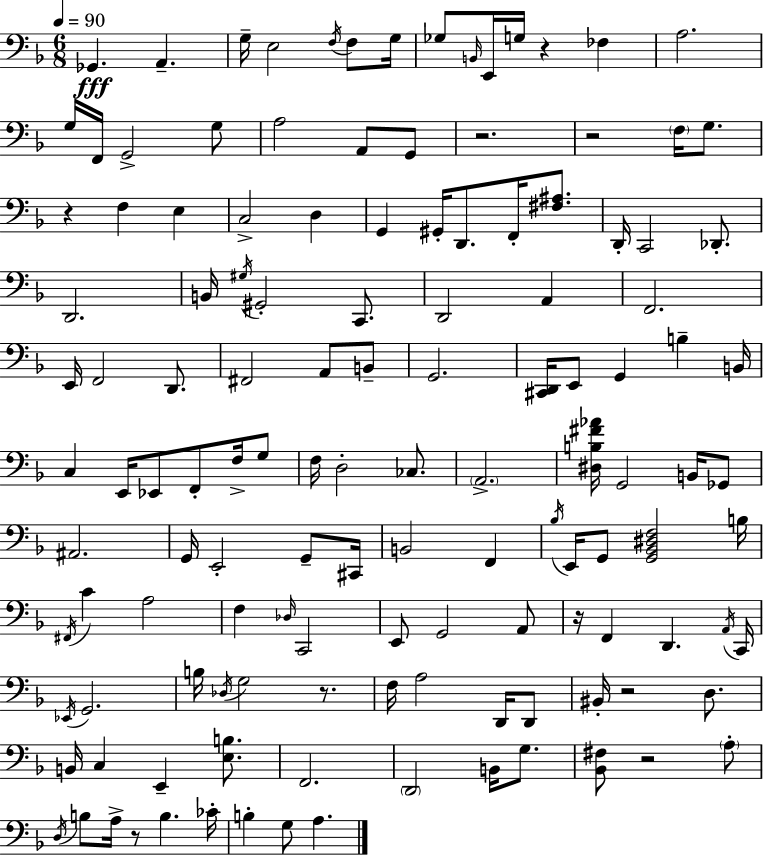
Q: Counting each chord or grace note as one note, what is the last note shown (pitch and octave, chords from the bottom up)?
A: A3